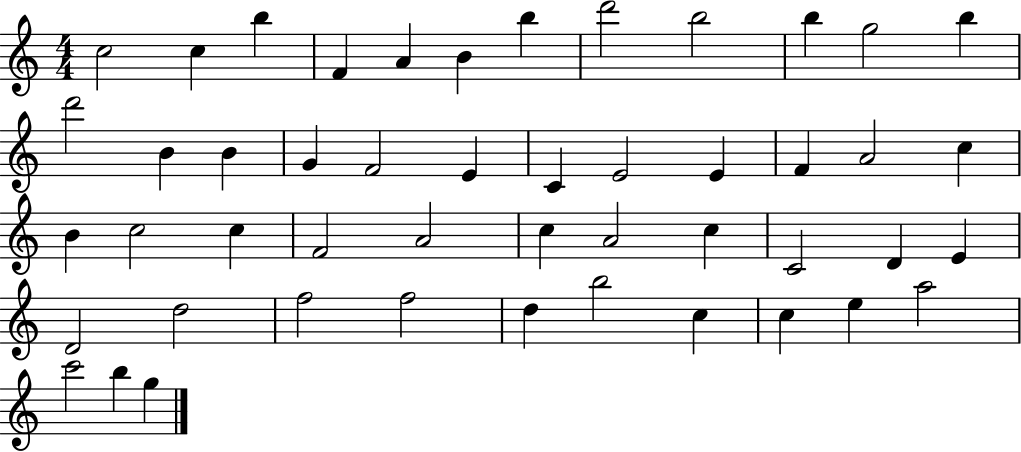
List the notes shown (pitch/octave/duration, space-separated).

C5/h C5/q B5/q F4/q A4/q B4/q B5/q D6/h B5/h B5/q G5/h B5/q D6/h B4/q B4/q G4/q F4/h E4/q C4/q E4/h E4/q F4/q A4/h C5/q B4/q C5/h C5/q F4/h A4/h C5/q A4/h C5/q C4/h D4/q E4/q D4/h D5/h F5/h F5/h D5/q B5/h C5/q C5/q E5/q A5/h C6/h B5/q G5/q